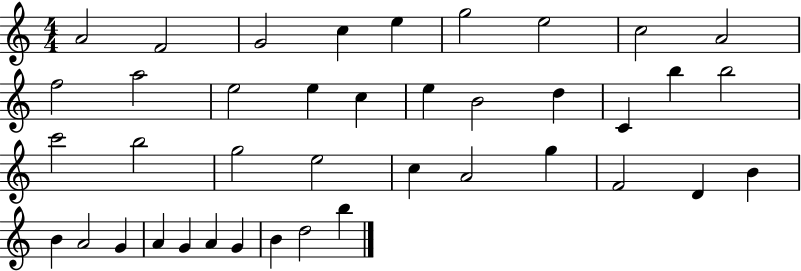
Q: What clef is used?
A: treble